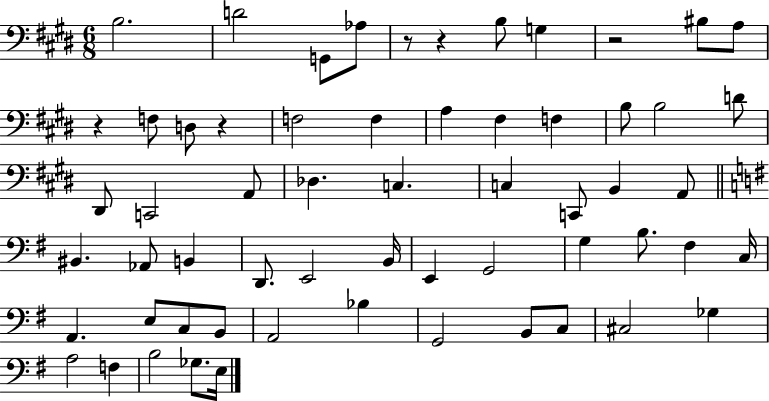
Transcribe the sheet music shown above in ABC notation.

X:1
T:
M:6/8
L:1/8
K:E clef=bass
B,6 | =D4 =G,, _A, | z z2 B, =G,2 | z4 ^B, A, |
z2 =F, =D, z2 | =F,4 =F,2 | A,2 F,2 =F,2 | B, B,4 =D |
D,, =C,,4 A,, | _D,3 =C,3 | =C,2 =C,, B,,2 A,, ||
K:Em clef=bass
^B,,3 _A,, =B,,2 | D,,3/2 E,,4 B,,/2 | E,,2 G,,4 | G,2 B,3/2 F,2 C,/2 |
A,,3 E, C, B,, | A,,4 _B,2 | G,,4 B,, C, | ^C,4 _G,2 |
A,4 =F,2 | B,4 _G,3/2 E,/2 |]